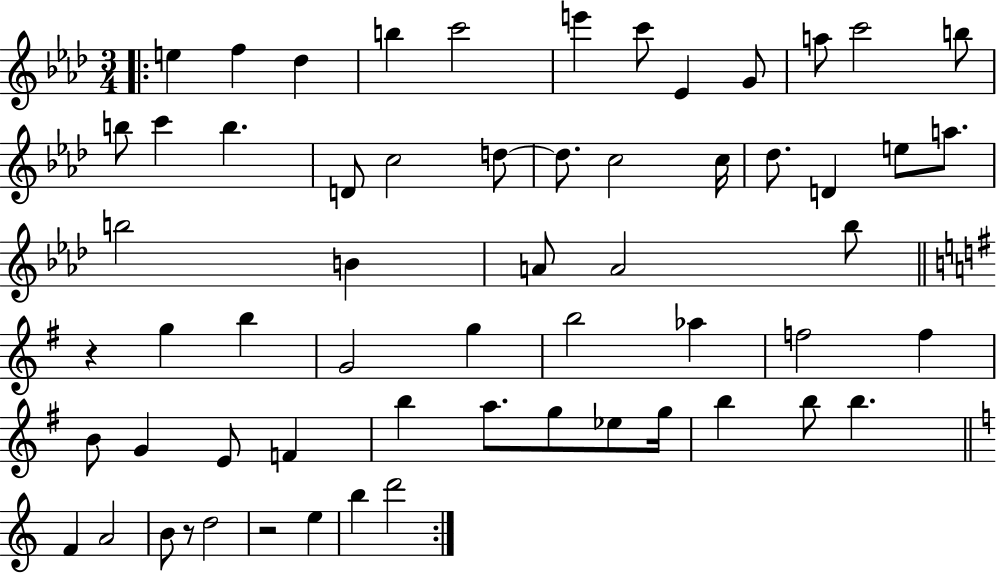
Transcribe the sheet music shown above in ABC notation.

X:1
T:
M:3/4
L:1/8
K:Ab
|: =e2 f2 d2 | =b2 c'4 | =e'2 c' _E2 G | =a c'4 =b |
=b c'2 =b3 | =D c4 =d- | =d3/2 c4 c/2 | d3/2 =D2 =e =a3/2 |
=b4 =B2 | =A =A4 b ||
K:G
z2 g2 b2 | G4 g2 | b4 _a2 | =f4 =f2 |
B G2 E =F2 | b2 a3/2 g _e g/2 | b2 b b3 ||
K:Am
F2 A4 | B z d4 | z4 e2 | b2 d'4 :|